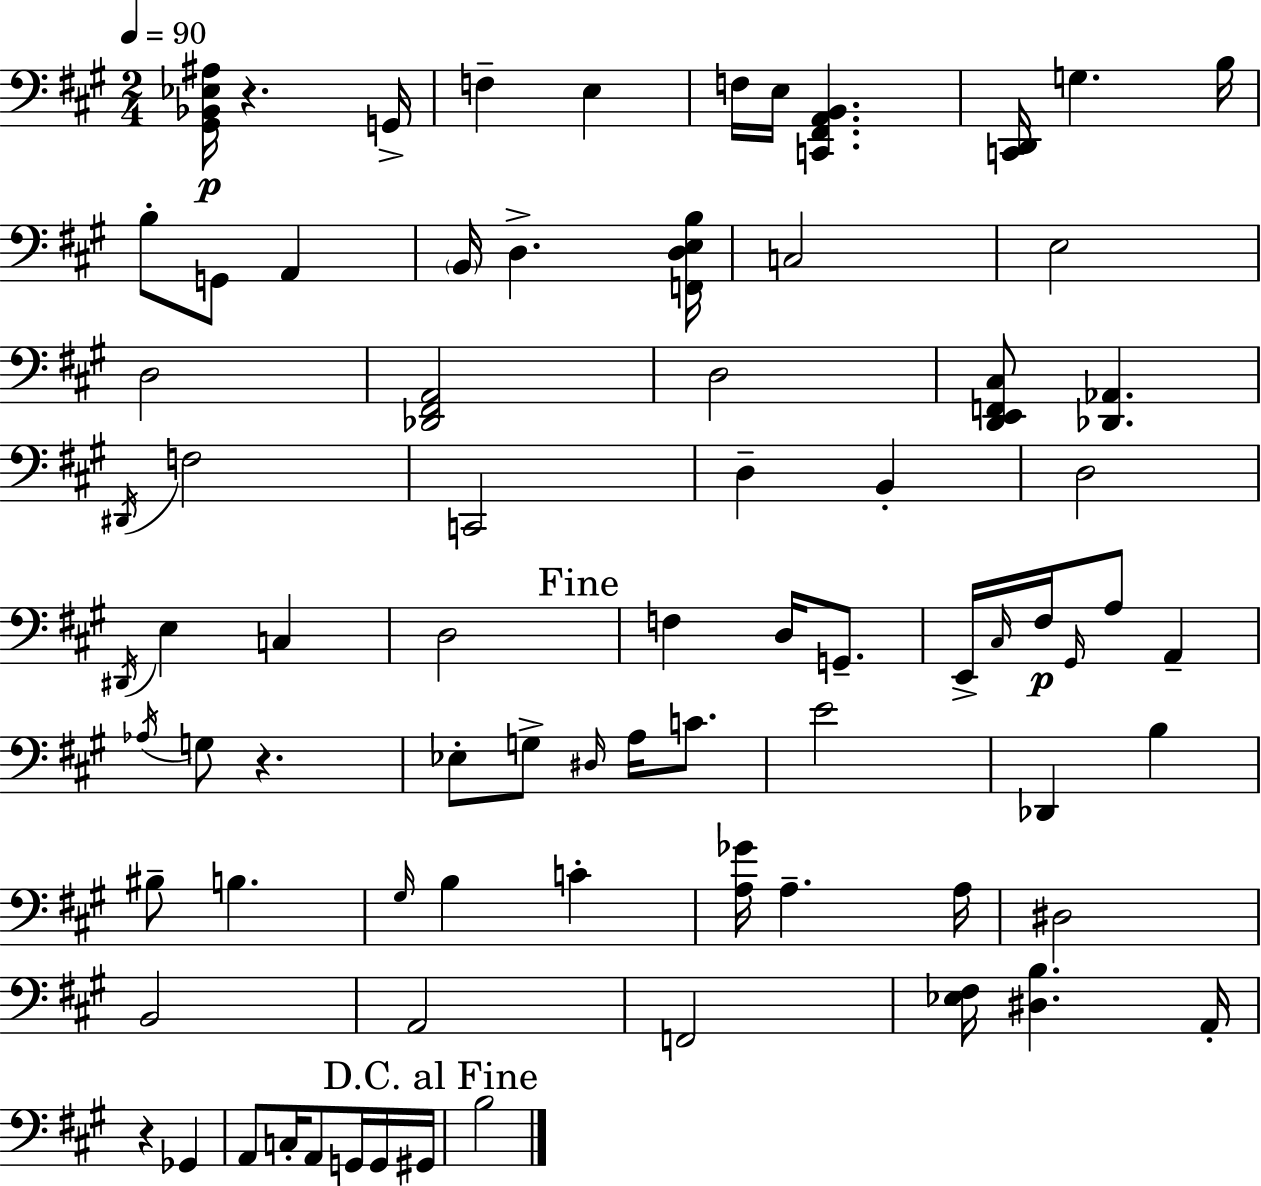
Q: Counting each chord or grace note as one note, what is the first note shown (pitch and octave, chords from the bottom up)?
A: [G#2,Bb2,Eb3,A#3]